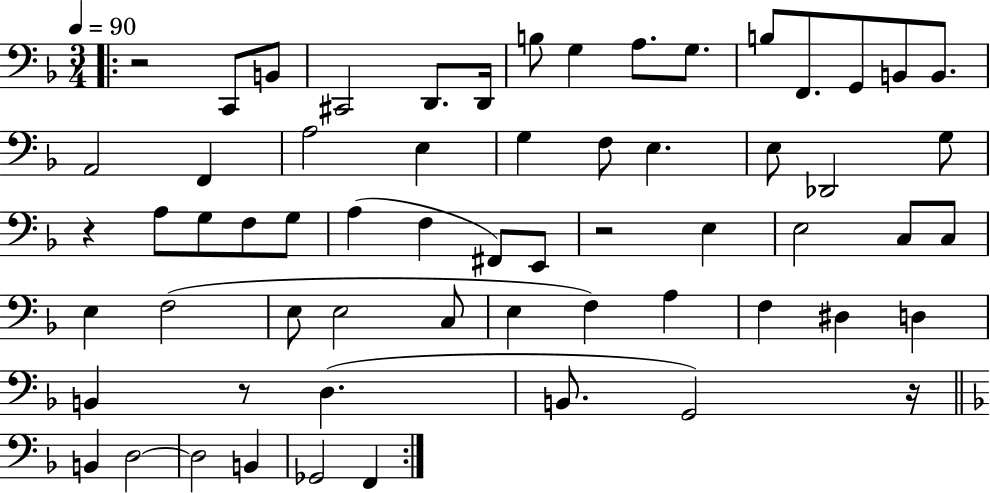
R/h C2/e B2/e C#2/h D2/e. D2/s B3/e G3/q A3/e. G3/e. B3/e F2/e. G2/e B2/e B2/e. A2/h F2/q A3/h E3/q G3/q F3/e E3/q. E3/e Db2/h G3/e R/q A3/e G3/e F3/e G3/e A3/q F3/q F#2/e E2/e R/h E3/q E3/h C3/e C3/e E3/q F3/h E3/e E3/h C3/e E3/q F3/q A3/q F3/q D#3/q D3/q B2/q R/e D3/q. B2/e. G2/h R/s B2/q D3/h D3/h B2/q Gb2/h F2/q